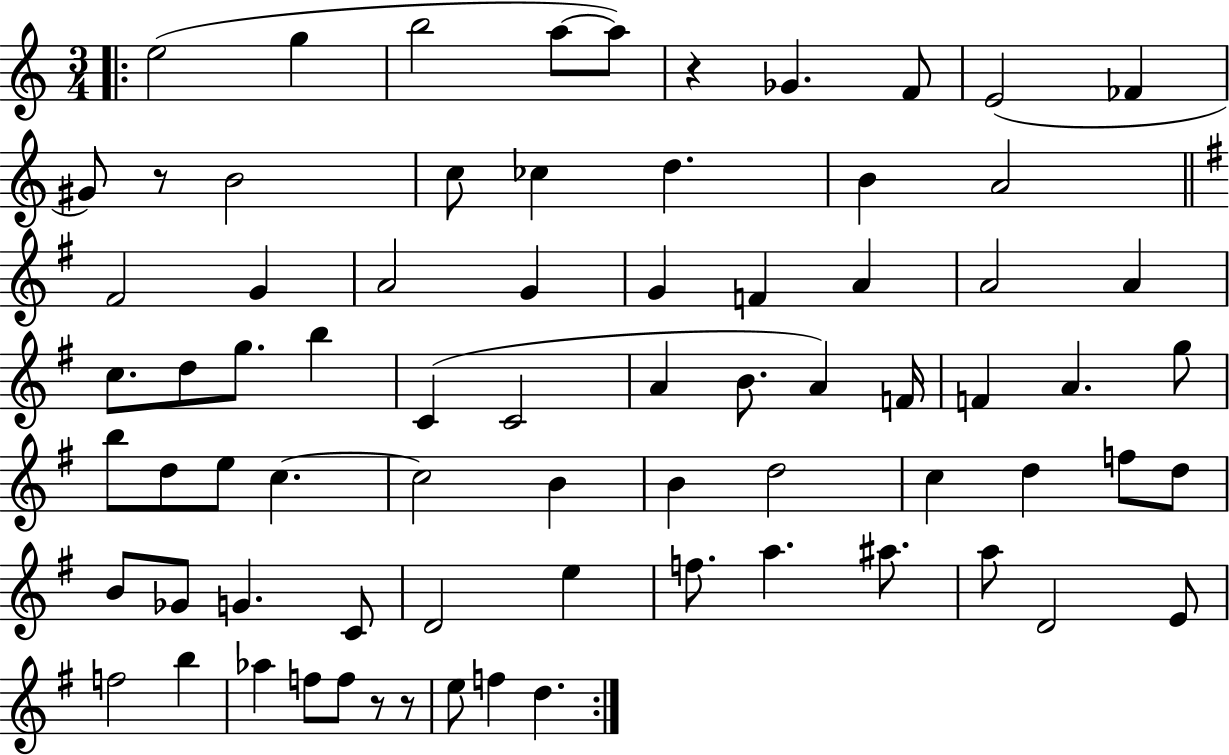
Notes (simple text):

E5/h G5/q B5/h A5/e A5/e R/q Gb4/q. F4/e E4/h Fb4/q G#4/e R/e B4/h C5/e Cb5/q D5/q. B4/q A4/h F#4/h G4/q A4/h G4/q G4/q F4/q A4/q A4/h A4/q C5/e. D5/e G5/e. B5/q C4/q C4/h A4/q B4/e. A4/q F4/s F4/q A4/q. G5/e B5/e D5/e E5/e C5/q. C5/h B4/q B4/q D5/h C5/q D5/q F5/e D5/e B4/e Gb4/e G4/q. C4/e D4/h E5/q F5/e. A5/q. A#5/e. A5/e D4/h E4/e F5/h B5/q Ab5/q F5/e F5/e R/e R/e E5/e F5/q D5/q.